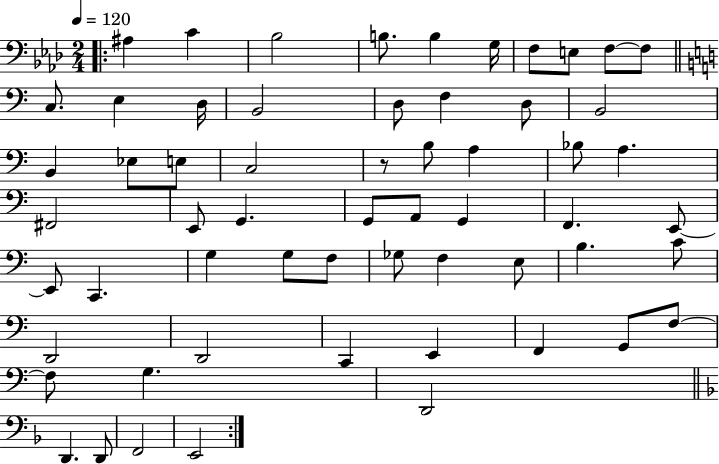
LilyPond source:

{
  \clef bass
  \numericTimeSignature
  \time 2/4
  \key aes \major
  \tempo 4 = 120
  \repeat volta 2 { \bar ".|:" ais4 c'4 | bes2 | b8. b4 g16 | f8 e8 f8~ f8 | \break \bar "||" \break \key a \minor c8. e4 d16 | b,2 | d8 f4 d8 | b,2 | \break b,4 ees8 e8 | c2 | r8 b8 a4 | bes8 a4. | \break fis,2 | e,8 g,4. | g,8 a,8 g,4 | f,4. e,8~ | \break e,8 c,4. | g4 g8 f8 | ges8 f4 e8 | b4. c'8 | \break d,2 | d,2 | c,4 e,4 | f,4 g,8 f8~ | \break f8 g4. | d,2 | \bar "||" \break \key f \major d,4. d,8 | f,2 | e,2 | }
}